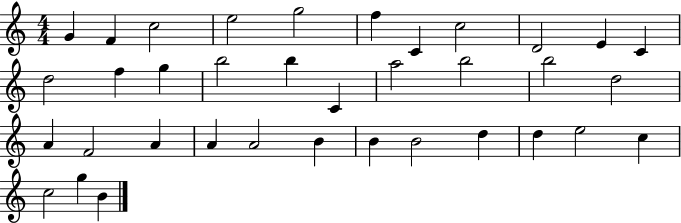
{
  \clef treble
  \numericTimeSignature
  \time 4/4
  \key c \major
  g'4 f'4 c''2 | e''2 g''2 | f''4 c'4 c''2 | d'2 e'4 c'4 | \break d''2 f''4 g''4 | b''2 b''4 c'4 | a''2 b''2 | b''2 d''2 | \break a'4 f'2 a'4 | a'4 a'2 b'4 | b'4 b'2 d''4 | d''4 e''2 c''4 | \break c''2 g''4 b'4 | \bar "|."
}